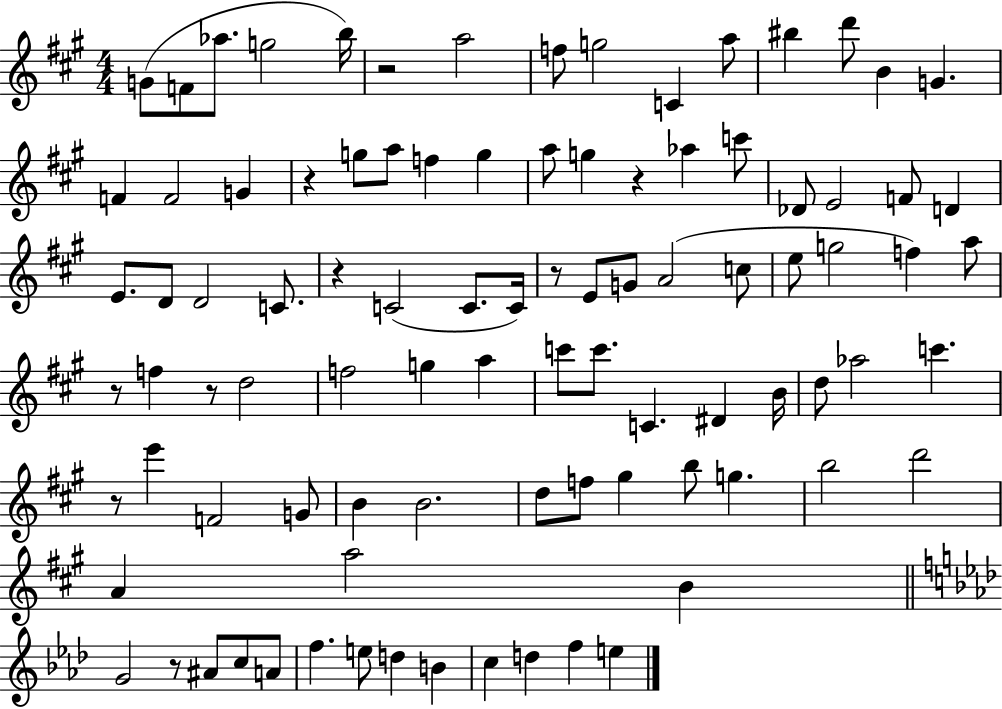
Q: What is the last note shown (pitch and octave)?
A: E5